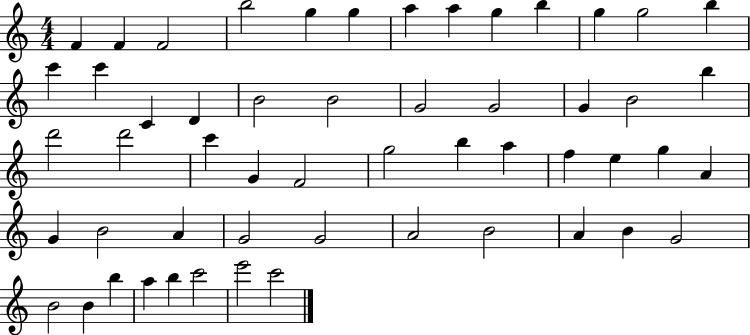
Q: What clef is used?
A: treble